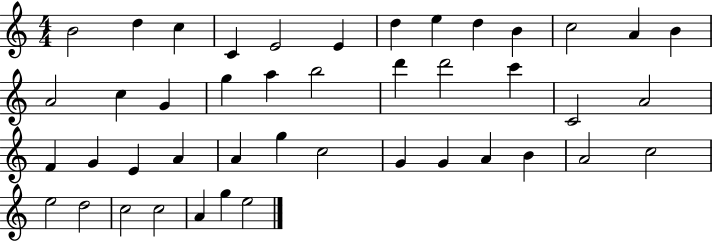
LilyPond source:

{
  \clef treble
  \numericTimeSignature
  \time 4/4
  \key c \major
  b'2 d''4 c''4 | c'4 e'2 e'4 | d''4 e''4 d''4 b'4 | c''2 a'4 b'4 | \break a'2 c''4 g'4 | g''4 a''4 b''2 | d'''4 d'''2 c'''4 | c'2 a'2 | \break f'4 g'4 e'4 a'4 | a'4 g''4 c''2 | g'4 g'4 a'4 b'4 | a'2 c''2 | \break e''2 d''2 | c''2 c''2 | a'4 g''4 e''2 | \bar "|."
}